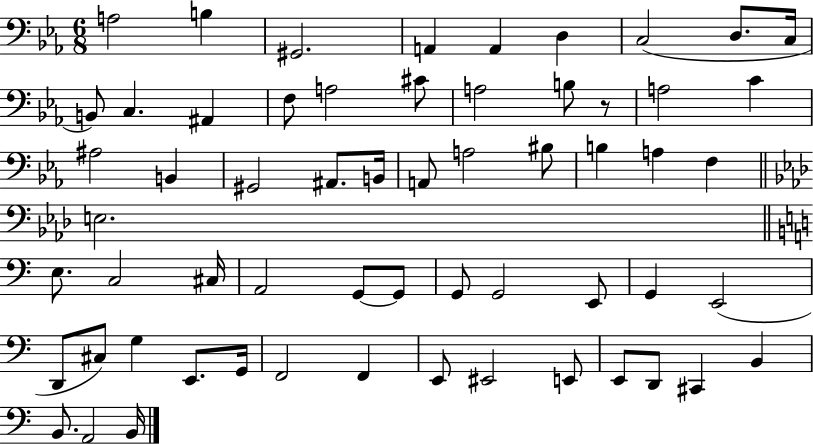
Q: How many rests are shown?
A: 1